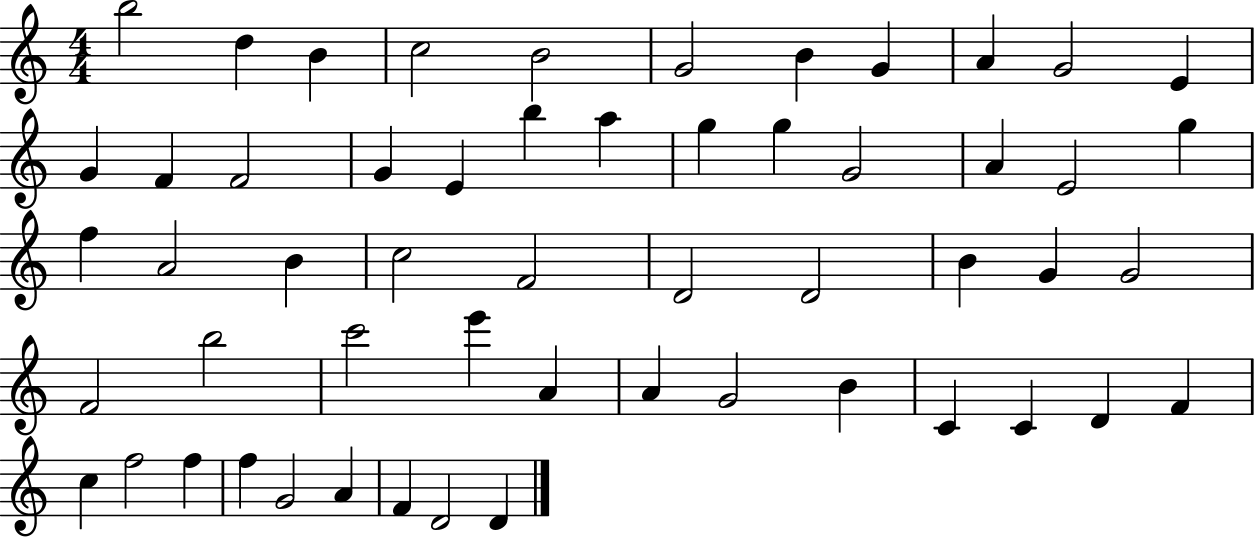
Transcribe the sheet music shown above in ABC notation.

X:1
T:
M:4/4
L:1/8
K:C
b4 d2 B2 | c4 B4 | G4 B2 G2 | A2 G4 E2 |
G2 F2 F4 | G2 E2 b2 a2 | g2 g2 G4 | A2 E4 g2 |
f2 A4 B2 | c4 F4 | D4 D4 | B2 G2 G4 |
F4 b4 | c'4 e'2 A2 | A2 G4 B2 | C2 C2 D2 F2 |
c2 f4 f2 | f2 G4 A2 | F2 D4 D2 |]